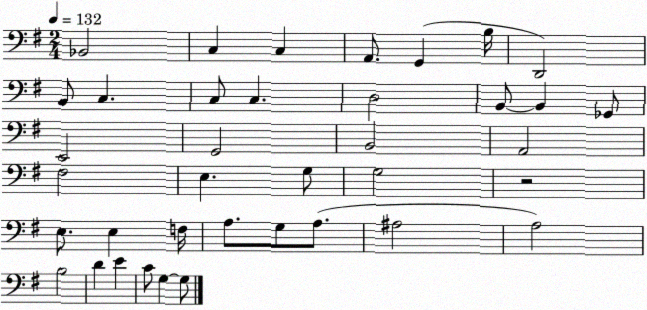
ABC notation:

X:1
T:
M:2/4
L:1/8
Q:1/4=132
K:G clef=bass
_B,,4 | C,2 C,2 | A,,3/2 (G,,2 B,/2 | D,,4) |
B,, C,3 | C, C,3 | D,4 | B,,- B,,2 _G,, |
E,,4 | G,,4 | B,,4 | A,,4 |
F,4 | E,3 G, | G,4 | z4 |
E,3/2 E,2 =F,/2 | A,3/2 G, (A,3/2 | ^A,4 | A,4) |
B,4 | D2 E2 | C G,2- G, |]